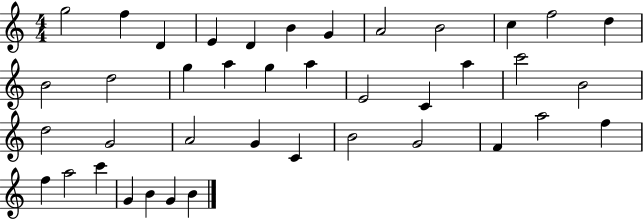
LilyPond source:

{
  \clef treble
  \numericTimeSignature
  \time 4/4
  \key c \major
  g''2 f''4 d'4 | e'4 d'4 b'4 g'4 | a'2 b'2 | c''4 f''2 d''4 | \break b'2 d''2 | g''4 a''4 g''4 a''4 | e'2 c'4 a''4 | c'''2 b'2 | \break d''2 g'2 | a'2 g'4 c'4 | b'2 g'2 | f'4 a''2 f''4 | \break f''4 a''2 c'''4 | g'4 b'4 g'4 b'4 | \bar "|."
}